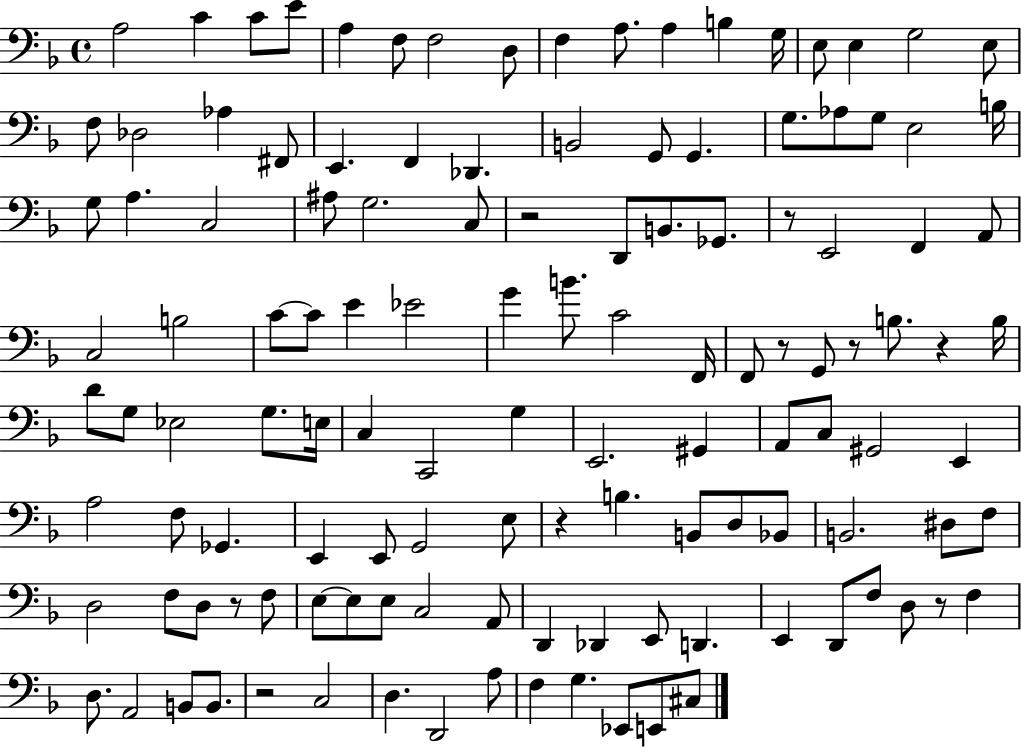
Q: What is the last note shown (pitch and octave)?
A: C#3